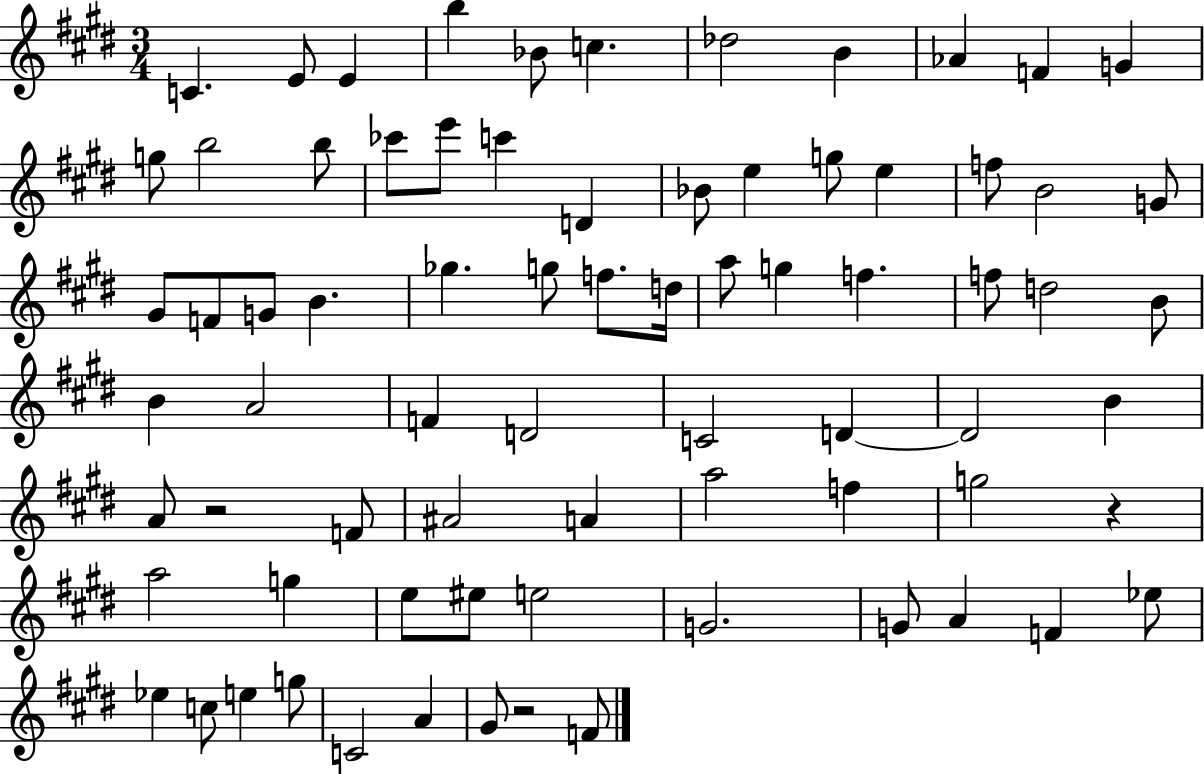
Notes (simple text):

C4/q. E4/e E4/q B5/q Bb4/e C5/q. Db5/h B4/q Ab4/q F4/q G4/q G5/e B5/h B5/e Cb6/e E6/e C6/q D4/q Bb4/e E5/q G5/e E5/q F5/e B4/h G4/e G#4/e F4/e G4/e B4/q. Gb5/q. G5/e F5/e. D5/s A5/e G5/q F5/q. F5/e D5/h B4/e B4/q A4/h F4/q D4/h C4/h D4/q D4/h B4/q A4/e R/h F4/e A#4/h A4/q A5/h F5/q G5/h R/q A5/h G5/q E5/e E#5/e E5/h G4/h. G4/e A4/q F4/q Eb5/e Eb5/q C5/e E5/q G5/e C4/h A4/q G#4/e R/h F4/e